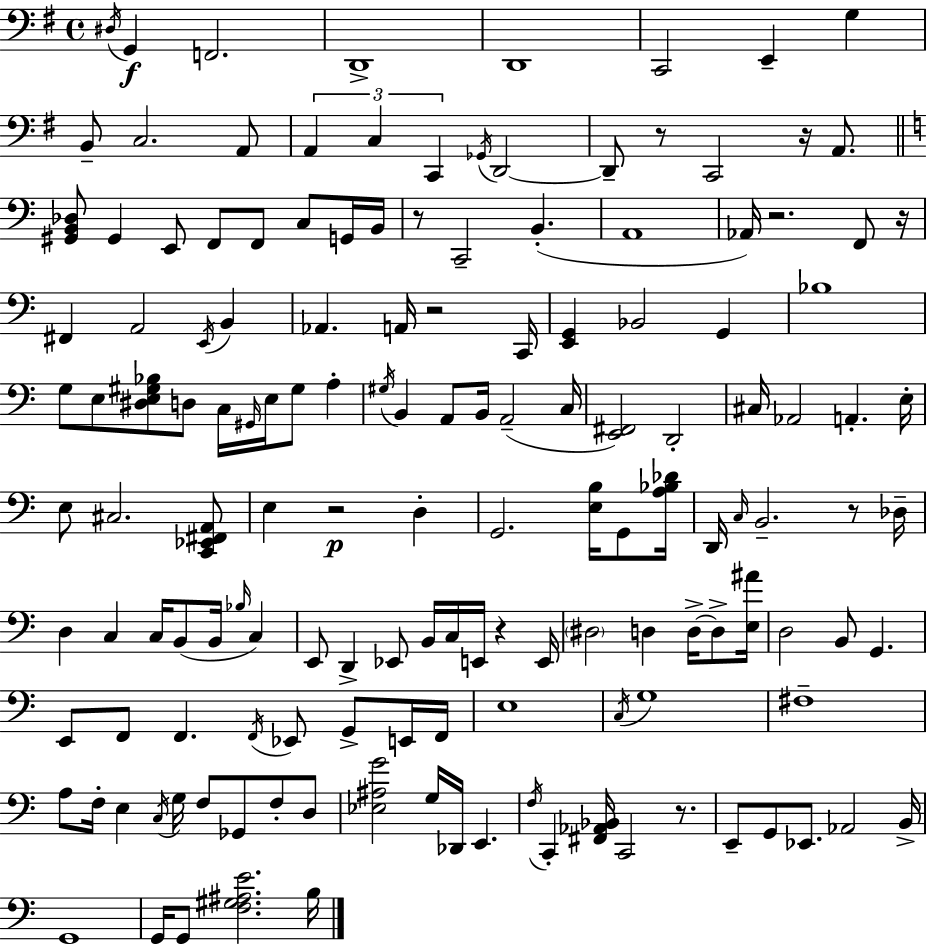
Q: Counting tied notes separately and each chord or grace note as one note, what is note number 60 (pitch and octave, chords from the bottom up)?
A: D2